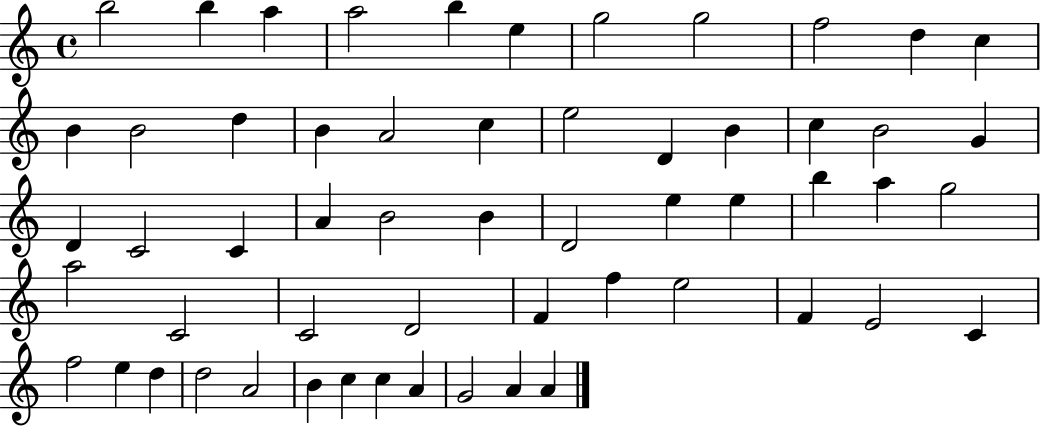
X:1
T:
M:C
L:1/8
K:C
b4 b2 a2 | a4 b2 e2 | g4 g4 | f4 d2 c2 |
B2 B4 d2 | B2 A4 c2 | e4 D2 B2 | c2 B4 G2 |
D2 C4 C2 | A2 B4 B2 | D4 e2 e2 | b2 a2 g4 |
a4 C4 | C4 D4 | F2 f2 e4 | F2 E4 C2 |
f4 e2 d2 | d4 A4 | B2 c2 c2 A2 | G4 A2 A2 |]